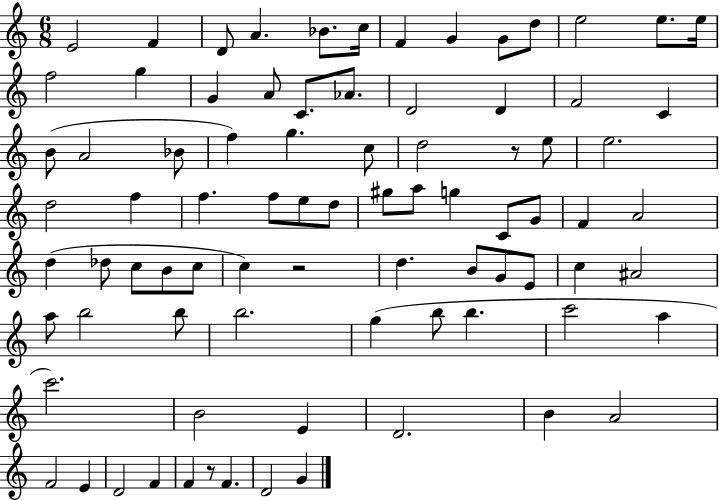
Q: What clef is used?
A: treble